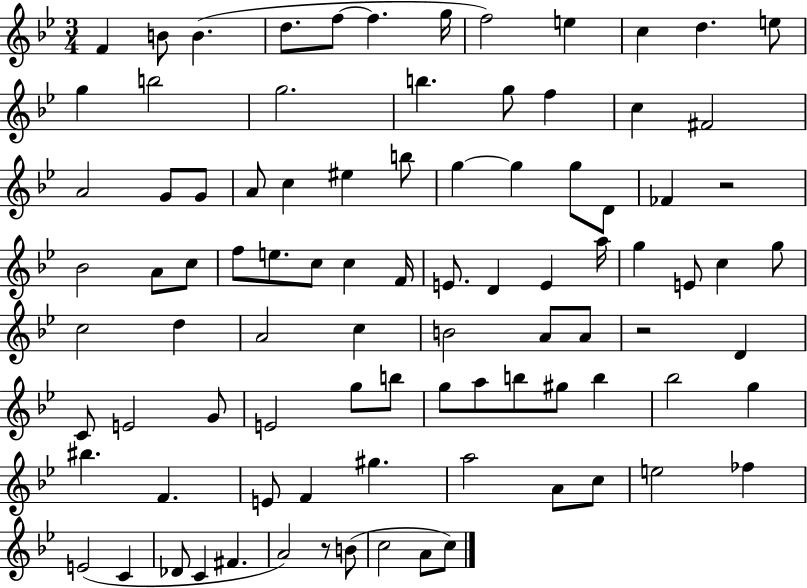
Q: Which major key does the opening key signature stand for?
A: Bb major